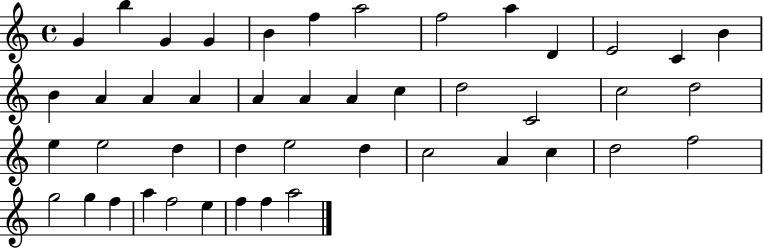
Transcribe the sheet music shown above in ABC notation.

X:1
T:
M:C
L:1/8
K:C
G2 b2 G2 G2 | B2 f2 a4 | f4 a2 D2 | E4 C2 B2 |
B2 A2 A2 A2 | A2 A2 A2 c2 | d4 C4 | c4 d4 |
e2 e4 d2 | d2 e4 d2 | c4 A2 c2 | d4 f4 |
g4 g2 f2 | a2 f4 e2 | f2 f2 a4 |]